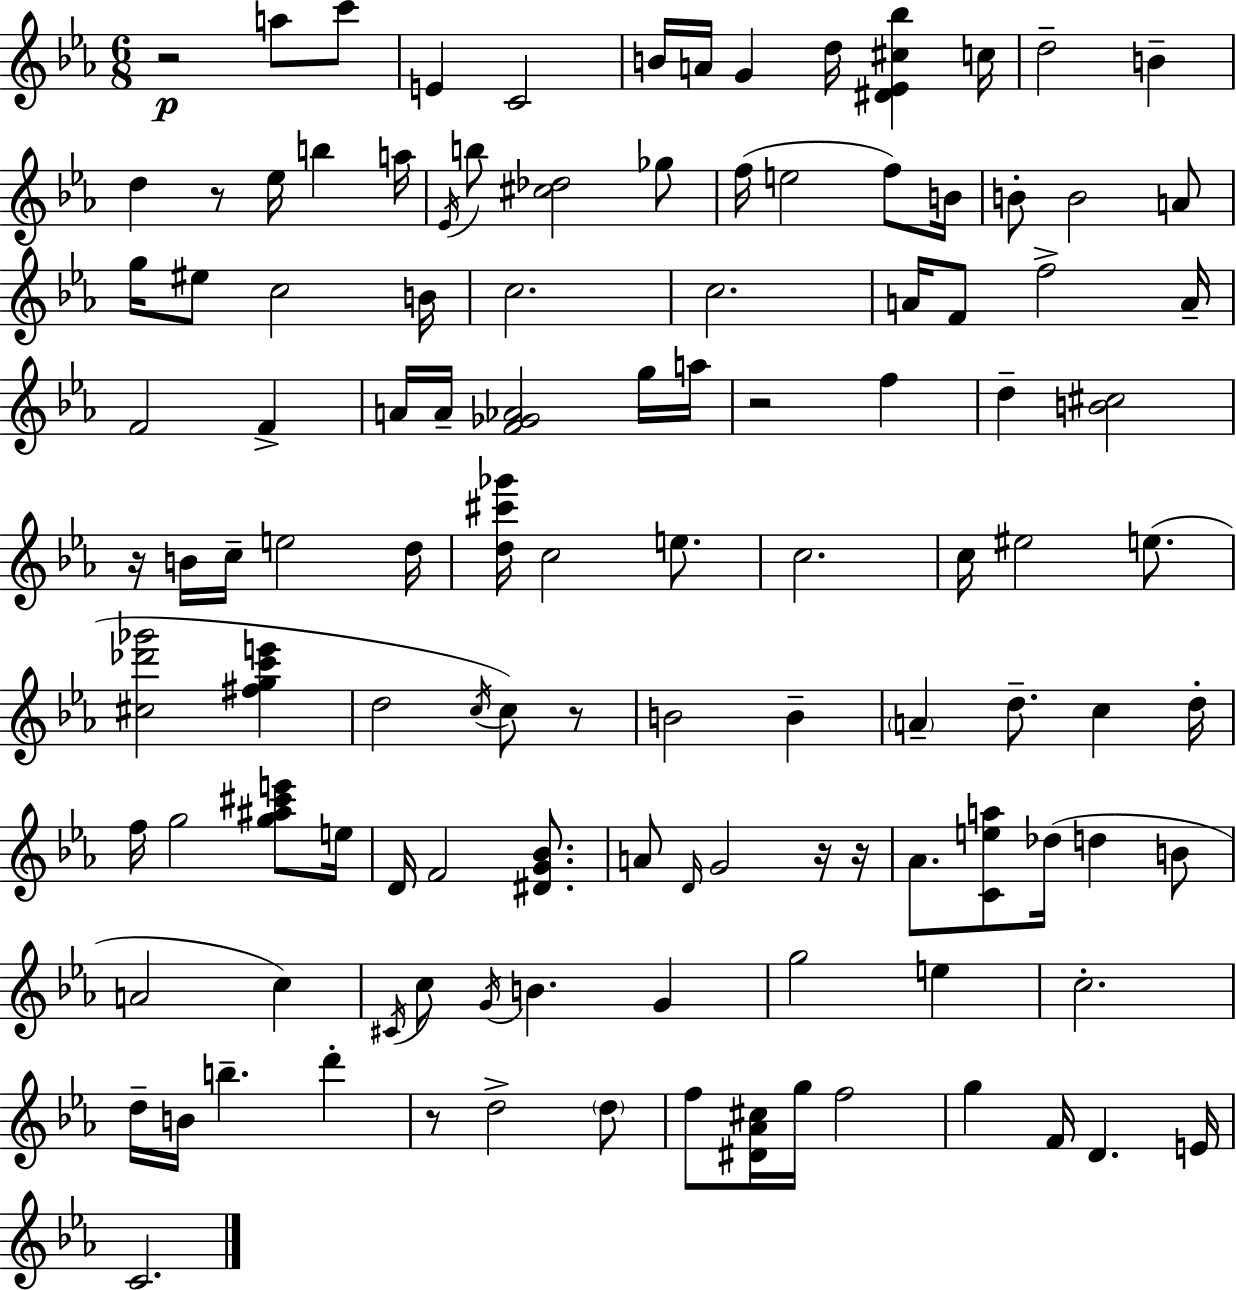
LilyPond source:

{
  \clef treble
  \numericTimeSignature
  \time 6/8
  \key c \minor
  r2\p a''8 c'''8 | e'4 c'2 | b'16 a'16 g'4 d''16 <dis' ees' cis'' bes''>4 c''16 | d''2-- b'4-- | \break d''4 r8 ees''16 b''4 a''16 | \acciaccatura { ees'16 } b''8 <cis'' des''>2 ges''8 | f''16( e''2 f''8) b'16 | b'8-. b'2 a'8 | \break g''16 eis''8 c''2 b'16 | c''2. | c''2. | a'16 f'8 f''2-> a'16-- | \break f'2 f'4-> | a'16 a'16-- <f' ges' aes'>2 g''16 a''16 | r2 f''4 | d''4-- <b' cis''>2 | \break r16 b'16 c''16-- e''2 d''16 | <d'' cis''' ges'''>16 c''2 e''8. | c''2. | c''16 eis''2 e''8.( | \break <cis'' des''' ges'''>2 <fis'' g'' c''' e'''>4 | d''2 \acciaccatura { c''16 } c''8) r8 | b'2 b'4-- | \parenthesize a'4-- d''8.-- c''4 d''16-. | \break f''16 g''2 <g'' ais'' cis''' e'''>8 e''16 | d'16 f'2 <dis' g' bes'>8. | a'8 \grace { d'16 } g'2 r16 r16 | aes'8. <c' e'' a''>8 des''16( d''4 b'8 | \break a'2 c''4) | \acciaccatura { cis'16 } c''8 \acciaccatura { g'16 } b'4. g'4 | g''2 e''4 | c''2.-. | \break d''16-- b'16 b''4.-- d'''4-. | r8 d''2-> \parenthesize d''8 | f''8 <dis' aes' cis''>16 g''16 f''2 | g''4 f'16 d'4. e'16 | \break c'2. | \bar "|."
}